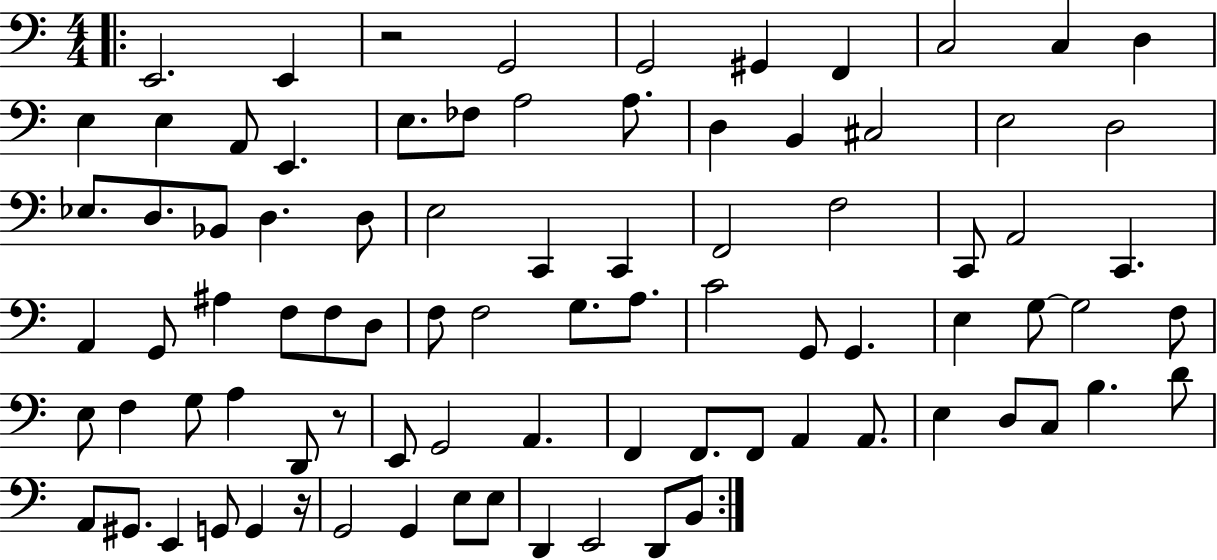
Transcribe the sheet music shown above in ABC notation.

X:1
T:
M:4/4
L:1/8
K:C clef=bass
|: E,,6 E,,2 | z4 G,,4 | G,,4 ^G,,2 F,,2 | C,4 C,2 D,2 |
E,2 E,2 A,, E,,3 | E,3/2 _F, A,4 A,3/2 | D,2 B,,2 ^C,4 | E,4 D,4 |
_E,3/2 D,3/2 _B,, D,3 D, | E,4 C,,2 C,,2 | F,,4 F,4 | C,, A,,4 C,,3 |
A,,2 G,, ^A,2 F, F, D, | F, F,4 G,3/2 A,3/2 | C4 G,, G,,3 | E,2 G,- G,4 F, |
E, F,2 G, A,2 D,, z | E,, G,,4 A,,3 | F,,2 F,,3/2 F,, A,,2 A,,3/2 | E,2 D, C, B,3 D |
A,, ^G,,3/2 E,,2 =G,, =G,,2 z/2 | G,,4 G,,2 E, E, | D,,2 E,,4 D,, B,, :|